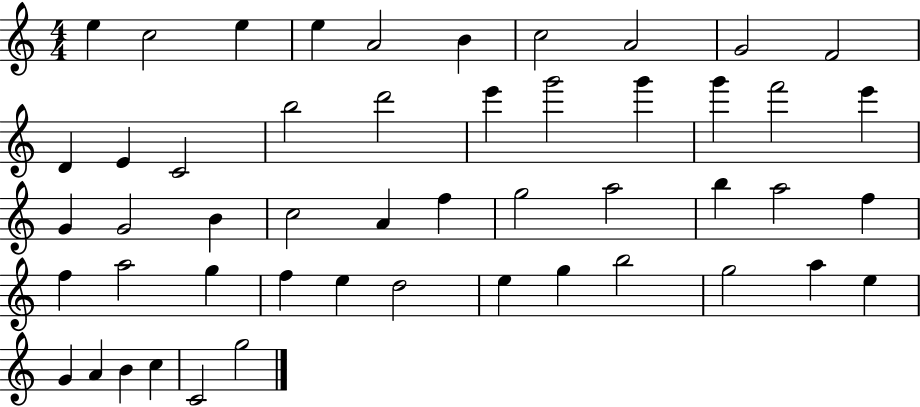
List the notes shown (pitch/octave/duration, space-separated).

E5/q C5/h E5/q E5/q A4/h B4/q C5/h A4/h G4/h F4/h D4/q E4/q C4/h B5/h D6/h E6/q G6/h G6/q G6/q F6/h E6/q G4/q G4/h B4/q C5/h A4/q F5/q G5/h A5/h B5/q A5/h F5/q F5/q A5/h G5/q F5/q E5/q D5/h E5/q G5/q B5/h G5/h A5/q E5/q G4/q A4/q B4/q C5/q C4/h G5/h